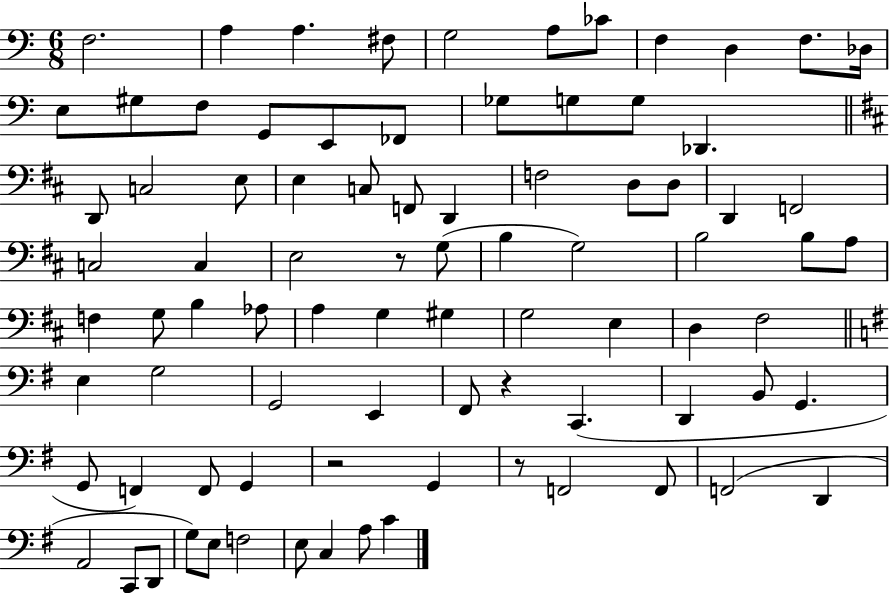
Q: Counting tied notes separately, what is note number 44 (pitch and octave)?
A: G3